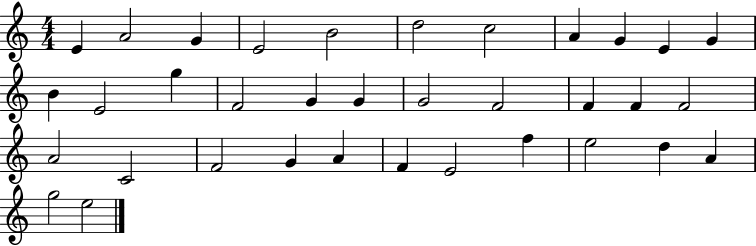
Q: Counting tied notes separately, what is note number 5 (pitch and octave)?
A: B4